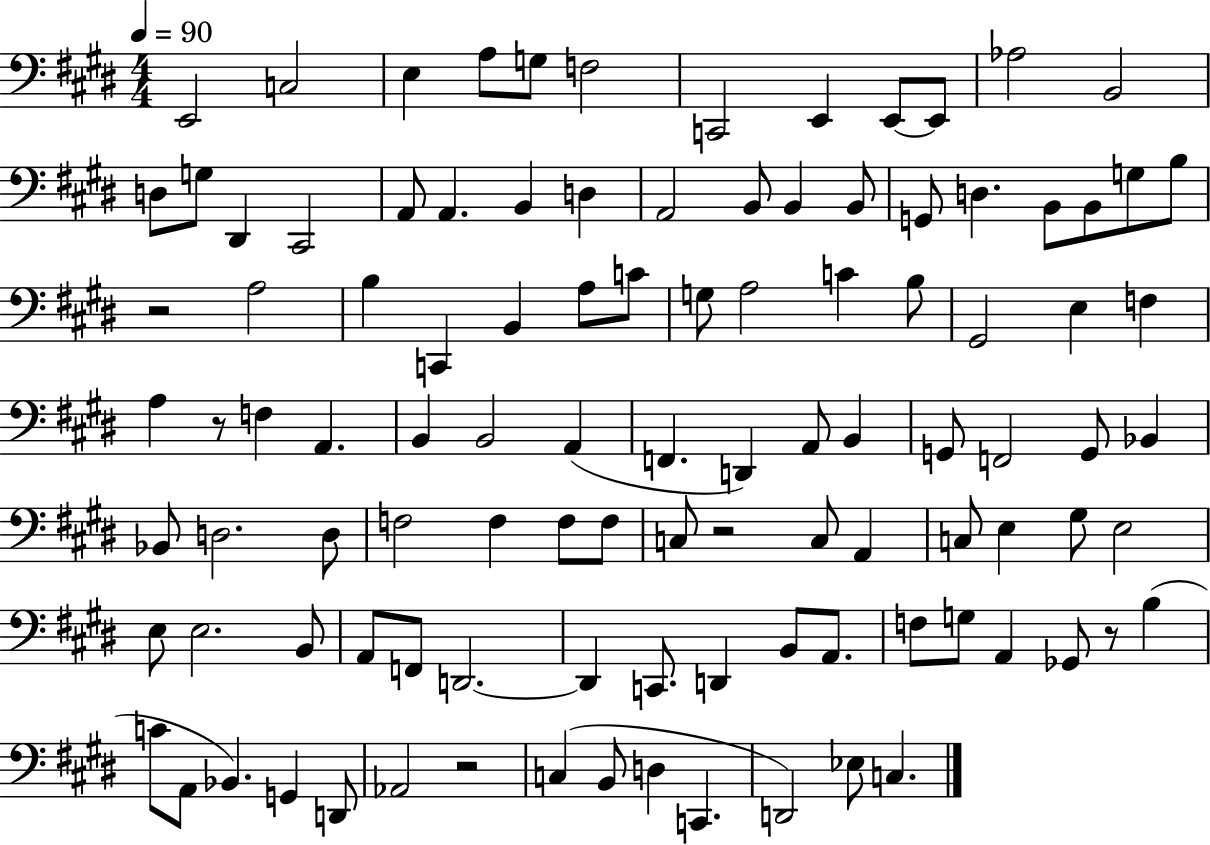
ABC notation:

X:1
T:
M:4/4
L:1/8
Q:1/4=90
K:E clef=bass
E,,4 =C,4 | E,2 A, =G, =F,4 | =C,,4 E,,2 E,,- E,, | _A,4 B,,4 |
=D, =G, ^D,,2 C,,4 | A,, A,,3 B,,2 =D,2 | A,,4 B,, B,,2 B,, | =G,, =D,3 B,, B,, =G, B, |
z4 A,4 | B,2 =C,,2 B,,2 A, =C | =G, A,4 =C2 B, | G,,4 E,2 =F,2 |
A,2 z =F,2 A,,3 | B,,2 B,,4 (A,,2 | =F,,3 =D,,2) A,, B,,2 | =G,, =F,,4 =G,, _B,,2 |
_B,, =D,6 =D, | =F,4 =F,2 =F, =F, | =C, z4 =C, A,,2 | =C, E,2 G, E,4 |
E, E,6 B,, | A,, =F,, =D,,6- | =D,,2 =C,,3/2 =D,,2 B,, A,,3/2 | =F, =G, A,,2 _G,, z (B,2 |
=C A,, _B,,3) =G,,2 =D,, | _A,,4 z4 | (=C,2 B,, =D,2 =C,,3 | =D,,4) _E, =C,3 |]